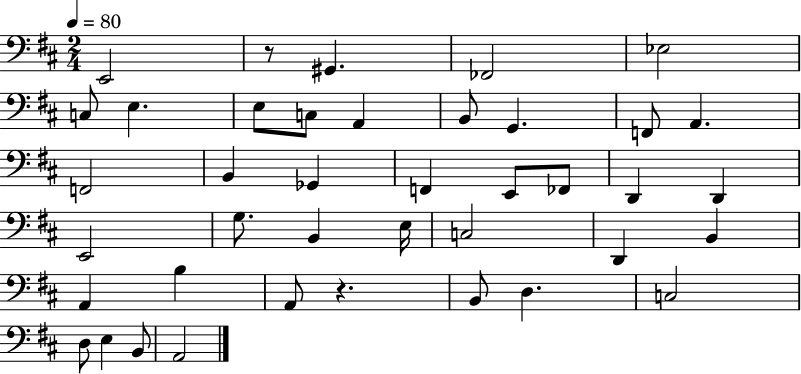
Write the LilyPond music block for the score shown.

{
  \clef bass
  \numericTimeSignature
  \time 2/4
  \key d \major
  \tempo 4 = 80
  e,2 | r8 gis,4. | fes,2 | ees2 | \break c8 e4. | e8 c8 a,4 | b,8 g,4. | f,8 a,4. | \break f,2 | b,4 ges,4 | f,4 e,8 fes,8 | d,4 d,4 | \break e,2 | g8. b,4 e16 | c2 | d,4 b,4 | \break a,4 b4 | a,8 r4. | b,8 d4. | c2 | \break d8 e4 b,8 | a,2 | \bar "|."
}